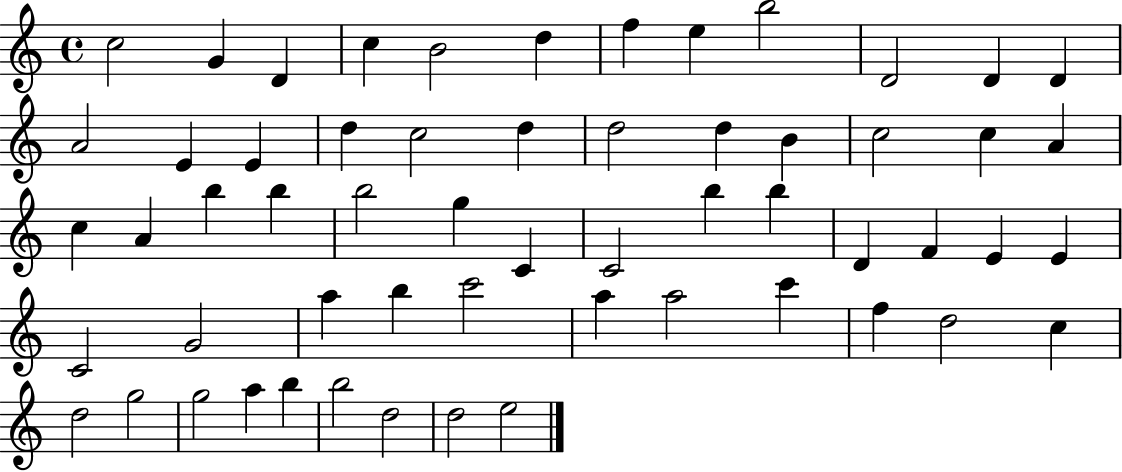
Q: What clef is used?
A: treble